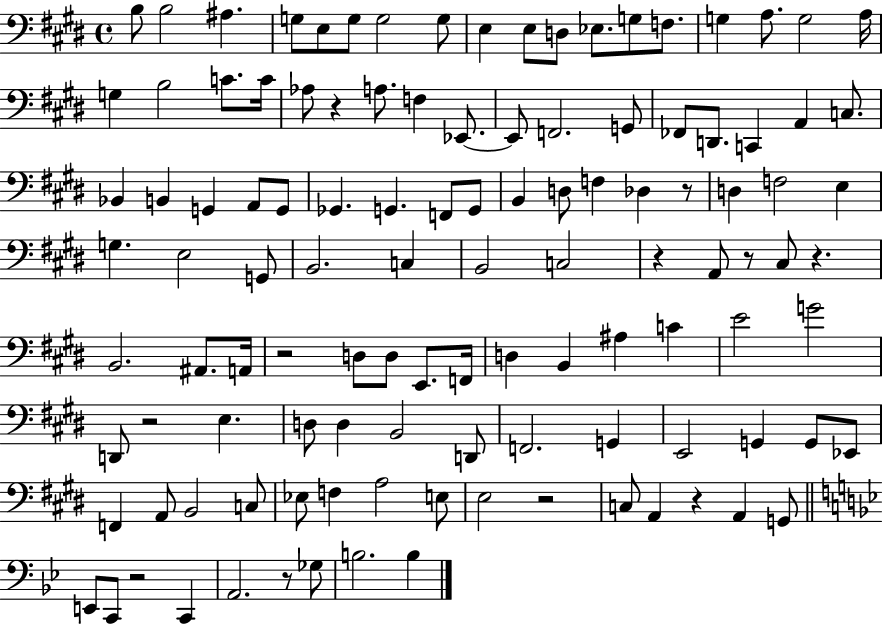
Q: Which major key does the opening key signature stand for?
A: E major